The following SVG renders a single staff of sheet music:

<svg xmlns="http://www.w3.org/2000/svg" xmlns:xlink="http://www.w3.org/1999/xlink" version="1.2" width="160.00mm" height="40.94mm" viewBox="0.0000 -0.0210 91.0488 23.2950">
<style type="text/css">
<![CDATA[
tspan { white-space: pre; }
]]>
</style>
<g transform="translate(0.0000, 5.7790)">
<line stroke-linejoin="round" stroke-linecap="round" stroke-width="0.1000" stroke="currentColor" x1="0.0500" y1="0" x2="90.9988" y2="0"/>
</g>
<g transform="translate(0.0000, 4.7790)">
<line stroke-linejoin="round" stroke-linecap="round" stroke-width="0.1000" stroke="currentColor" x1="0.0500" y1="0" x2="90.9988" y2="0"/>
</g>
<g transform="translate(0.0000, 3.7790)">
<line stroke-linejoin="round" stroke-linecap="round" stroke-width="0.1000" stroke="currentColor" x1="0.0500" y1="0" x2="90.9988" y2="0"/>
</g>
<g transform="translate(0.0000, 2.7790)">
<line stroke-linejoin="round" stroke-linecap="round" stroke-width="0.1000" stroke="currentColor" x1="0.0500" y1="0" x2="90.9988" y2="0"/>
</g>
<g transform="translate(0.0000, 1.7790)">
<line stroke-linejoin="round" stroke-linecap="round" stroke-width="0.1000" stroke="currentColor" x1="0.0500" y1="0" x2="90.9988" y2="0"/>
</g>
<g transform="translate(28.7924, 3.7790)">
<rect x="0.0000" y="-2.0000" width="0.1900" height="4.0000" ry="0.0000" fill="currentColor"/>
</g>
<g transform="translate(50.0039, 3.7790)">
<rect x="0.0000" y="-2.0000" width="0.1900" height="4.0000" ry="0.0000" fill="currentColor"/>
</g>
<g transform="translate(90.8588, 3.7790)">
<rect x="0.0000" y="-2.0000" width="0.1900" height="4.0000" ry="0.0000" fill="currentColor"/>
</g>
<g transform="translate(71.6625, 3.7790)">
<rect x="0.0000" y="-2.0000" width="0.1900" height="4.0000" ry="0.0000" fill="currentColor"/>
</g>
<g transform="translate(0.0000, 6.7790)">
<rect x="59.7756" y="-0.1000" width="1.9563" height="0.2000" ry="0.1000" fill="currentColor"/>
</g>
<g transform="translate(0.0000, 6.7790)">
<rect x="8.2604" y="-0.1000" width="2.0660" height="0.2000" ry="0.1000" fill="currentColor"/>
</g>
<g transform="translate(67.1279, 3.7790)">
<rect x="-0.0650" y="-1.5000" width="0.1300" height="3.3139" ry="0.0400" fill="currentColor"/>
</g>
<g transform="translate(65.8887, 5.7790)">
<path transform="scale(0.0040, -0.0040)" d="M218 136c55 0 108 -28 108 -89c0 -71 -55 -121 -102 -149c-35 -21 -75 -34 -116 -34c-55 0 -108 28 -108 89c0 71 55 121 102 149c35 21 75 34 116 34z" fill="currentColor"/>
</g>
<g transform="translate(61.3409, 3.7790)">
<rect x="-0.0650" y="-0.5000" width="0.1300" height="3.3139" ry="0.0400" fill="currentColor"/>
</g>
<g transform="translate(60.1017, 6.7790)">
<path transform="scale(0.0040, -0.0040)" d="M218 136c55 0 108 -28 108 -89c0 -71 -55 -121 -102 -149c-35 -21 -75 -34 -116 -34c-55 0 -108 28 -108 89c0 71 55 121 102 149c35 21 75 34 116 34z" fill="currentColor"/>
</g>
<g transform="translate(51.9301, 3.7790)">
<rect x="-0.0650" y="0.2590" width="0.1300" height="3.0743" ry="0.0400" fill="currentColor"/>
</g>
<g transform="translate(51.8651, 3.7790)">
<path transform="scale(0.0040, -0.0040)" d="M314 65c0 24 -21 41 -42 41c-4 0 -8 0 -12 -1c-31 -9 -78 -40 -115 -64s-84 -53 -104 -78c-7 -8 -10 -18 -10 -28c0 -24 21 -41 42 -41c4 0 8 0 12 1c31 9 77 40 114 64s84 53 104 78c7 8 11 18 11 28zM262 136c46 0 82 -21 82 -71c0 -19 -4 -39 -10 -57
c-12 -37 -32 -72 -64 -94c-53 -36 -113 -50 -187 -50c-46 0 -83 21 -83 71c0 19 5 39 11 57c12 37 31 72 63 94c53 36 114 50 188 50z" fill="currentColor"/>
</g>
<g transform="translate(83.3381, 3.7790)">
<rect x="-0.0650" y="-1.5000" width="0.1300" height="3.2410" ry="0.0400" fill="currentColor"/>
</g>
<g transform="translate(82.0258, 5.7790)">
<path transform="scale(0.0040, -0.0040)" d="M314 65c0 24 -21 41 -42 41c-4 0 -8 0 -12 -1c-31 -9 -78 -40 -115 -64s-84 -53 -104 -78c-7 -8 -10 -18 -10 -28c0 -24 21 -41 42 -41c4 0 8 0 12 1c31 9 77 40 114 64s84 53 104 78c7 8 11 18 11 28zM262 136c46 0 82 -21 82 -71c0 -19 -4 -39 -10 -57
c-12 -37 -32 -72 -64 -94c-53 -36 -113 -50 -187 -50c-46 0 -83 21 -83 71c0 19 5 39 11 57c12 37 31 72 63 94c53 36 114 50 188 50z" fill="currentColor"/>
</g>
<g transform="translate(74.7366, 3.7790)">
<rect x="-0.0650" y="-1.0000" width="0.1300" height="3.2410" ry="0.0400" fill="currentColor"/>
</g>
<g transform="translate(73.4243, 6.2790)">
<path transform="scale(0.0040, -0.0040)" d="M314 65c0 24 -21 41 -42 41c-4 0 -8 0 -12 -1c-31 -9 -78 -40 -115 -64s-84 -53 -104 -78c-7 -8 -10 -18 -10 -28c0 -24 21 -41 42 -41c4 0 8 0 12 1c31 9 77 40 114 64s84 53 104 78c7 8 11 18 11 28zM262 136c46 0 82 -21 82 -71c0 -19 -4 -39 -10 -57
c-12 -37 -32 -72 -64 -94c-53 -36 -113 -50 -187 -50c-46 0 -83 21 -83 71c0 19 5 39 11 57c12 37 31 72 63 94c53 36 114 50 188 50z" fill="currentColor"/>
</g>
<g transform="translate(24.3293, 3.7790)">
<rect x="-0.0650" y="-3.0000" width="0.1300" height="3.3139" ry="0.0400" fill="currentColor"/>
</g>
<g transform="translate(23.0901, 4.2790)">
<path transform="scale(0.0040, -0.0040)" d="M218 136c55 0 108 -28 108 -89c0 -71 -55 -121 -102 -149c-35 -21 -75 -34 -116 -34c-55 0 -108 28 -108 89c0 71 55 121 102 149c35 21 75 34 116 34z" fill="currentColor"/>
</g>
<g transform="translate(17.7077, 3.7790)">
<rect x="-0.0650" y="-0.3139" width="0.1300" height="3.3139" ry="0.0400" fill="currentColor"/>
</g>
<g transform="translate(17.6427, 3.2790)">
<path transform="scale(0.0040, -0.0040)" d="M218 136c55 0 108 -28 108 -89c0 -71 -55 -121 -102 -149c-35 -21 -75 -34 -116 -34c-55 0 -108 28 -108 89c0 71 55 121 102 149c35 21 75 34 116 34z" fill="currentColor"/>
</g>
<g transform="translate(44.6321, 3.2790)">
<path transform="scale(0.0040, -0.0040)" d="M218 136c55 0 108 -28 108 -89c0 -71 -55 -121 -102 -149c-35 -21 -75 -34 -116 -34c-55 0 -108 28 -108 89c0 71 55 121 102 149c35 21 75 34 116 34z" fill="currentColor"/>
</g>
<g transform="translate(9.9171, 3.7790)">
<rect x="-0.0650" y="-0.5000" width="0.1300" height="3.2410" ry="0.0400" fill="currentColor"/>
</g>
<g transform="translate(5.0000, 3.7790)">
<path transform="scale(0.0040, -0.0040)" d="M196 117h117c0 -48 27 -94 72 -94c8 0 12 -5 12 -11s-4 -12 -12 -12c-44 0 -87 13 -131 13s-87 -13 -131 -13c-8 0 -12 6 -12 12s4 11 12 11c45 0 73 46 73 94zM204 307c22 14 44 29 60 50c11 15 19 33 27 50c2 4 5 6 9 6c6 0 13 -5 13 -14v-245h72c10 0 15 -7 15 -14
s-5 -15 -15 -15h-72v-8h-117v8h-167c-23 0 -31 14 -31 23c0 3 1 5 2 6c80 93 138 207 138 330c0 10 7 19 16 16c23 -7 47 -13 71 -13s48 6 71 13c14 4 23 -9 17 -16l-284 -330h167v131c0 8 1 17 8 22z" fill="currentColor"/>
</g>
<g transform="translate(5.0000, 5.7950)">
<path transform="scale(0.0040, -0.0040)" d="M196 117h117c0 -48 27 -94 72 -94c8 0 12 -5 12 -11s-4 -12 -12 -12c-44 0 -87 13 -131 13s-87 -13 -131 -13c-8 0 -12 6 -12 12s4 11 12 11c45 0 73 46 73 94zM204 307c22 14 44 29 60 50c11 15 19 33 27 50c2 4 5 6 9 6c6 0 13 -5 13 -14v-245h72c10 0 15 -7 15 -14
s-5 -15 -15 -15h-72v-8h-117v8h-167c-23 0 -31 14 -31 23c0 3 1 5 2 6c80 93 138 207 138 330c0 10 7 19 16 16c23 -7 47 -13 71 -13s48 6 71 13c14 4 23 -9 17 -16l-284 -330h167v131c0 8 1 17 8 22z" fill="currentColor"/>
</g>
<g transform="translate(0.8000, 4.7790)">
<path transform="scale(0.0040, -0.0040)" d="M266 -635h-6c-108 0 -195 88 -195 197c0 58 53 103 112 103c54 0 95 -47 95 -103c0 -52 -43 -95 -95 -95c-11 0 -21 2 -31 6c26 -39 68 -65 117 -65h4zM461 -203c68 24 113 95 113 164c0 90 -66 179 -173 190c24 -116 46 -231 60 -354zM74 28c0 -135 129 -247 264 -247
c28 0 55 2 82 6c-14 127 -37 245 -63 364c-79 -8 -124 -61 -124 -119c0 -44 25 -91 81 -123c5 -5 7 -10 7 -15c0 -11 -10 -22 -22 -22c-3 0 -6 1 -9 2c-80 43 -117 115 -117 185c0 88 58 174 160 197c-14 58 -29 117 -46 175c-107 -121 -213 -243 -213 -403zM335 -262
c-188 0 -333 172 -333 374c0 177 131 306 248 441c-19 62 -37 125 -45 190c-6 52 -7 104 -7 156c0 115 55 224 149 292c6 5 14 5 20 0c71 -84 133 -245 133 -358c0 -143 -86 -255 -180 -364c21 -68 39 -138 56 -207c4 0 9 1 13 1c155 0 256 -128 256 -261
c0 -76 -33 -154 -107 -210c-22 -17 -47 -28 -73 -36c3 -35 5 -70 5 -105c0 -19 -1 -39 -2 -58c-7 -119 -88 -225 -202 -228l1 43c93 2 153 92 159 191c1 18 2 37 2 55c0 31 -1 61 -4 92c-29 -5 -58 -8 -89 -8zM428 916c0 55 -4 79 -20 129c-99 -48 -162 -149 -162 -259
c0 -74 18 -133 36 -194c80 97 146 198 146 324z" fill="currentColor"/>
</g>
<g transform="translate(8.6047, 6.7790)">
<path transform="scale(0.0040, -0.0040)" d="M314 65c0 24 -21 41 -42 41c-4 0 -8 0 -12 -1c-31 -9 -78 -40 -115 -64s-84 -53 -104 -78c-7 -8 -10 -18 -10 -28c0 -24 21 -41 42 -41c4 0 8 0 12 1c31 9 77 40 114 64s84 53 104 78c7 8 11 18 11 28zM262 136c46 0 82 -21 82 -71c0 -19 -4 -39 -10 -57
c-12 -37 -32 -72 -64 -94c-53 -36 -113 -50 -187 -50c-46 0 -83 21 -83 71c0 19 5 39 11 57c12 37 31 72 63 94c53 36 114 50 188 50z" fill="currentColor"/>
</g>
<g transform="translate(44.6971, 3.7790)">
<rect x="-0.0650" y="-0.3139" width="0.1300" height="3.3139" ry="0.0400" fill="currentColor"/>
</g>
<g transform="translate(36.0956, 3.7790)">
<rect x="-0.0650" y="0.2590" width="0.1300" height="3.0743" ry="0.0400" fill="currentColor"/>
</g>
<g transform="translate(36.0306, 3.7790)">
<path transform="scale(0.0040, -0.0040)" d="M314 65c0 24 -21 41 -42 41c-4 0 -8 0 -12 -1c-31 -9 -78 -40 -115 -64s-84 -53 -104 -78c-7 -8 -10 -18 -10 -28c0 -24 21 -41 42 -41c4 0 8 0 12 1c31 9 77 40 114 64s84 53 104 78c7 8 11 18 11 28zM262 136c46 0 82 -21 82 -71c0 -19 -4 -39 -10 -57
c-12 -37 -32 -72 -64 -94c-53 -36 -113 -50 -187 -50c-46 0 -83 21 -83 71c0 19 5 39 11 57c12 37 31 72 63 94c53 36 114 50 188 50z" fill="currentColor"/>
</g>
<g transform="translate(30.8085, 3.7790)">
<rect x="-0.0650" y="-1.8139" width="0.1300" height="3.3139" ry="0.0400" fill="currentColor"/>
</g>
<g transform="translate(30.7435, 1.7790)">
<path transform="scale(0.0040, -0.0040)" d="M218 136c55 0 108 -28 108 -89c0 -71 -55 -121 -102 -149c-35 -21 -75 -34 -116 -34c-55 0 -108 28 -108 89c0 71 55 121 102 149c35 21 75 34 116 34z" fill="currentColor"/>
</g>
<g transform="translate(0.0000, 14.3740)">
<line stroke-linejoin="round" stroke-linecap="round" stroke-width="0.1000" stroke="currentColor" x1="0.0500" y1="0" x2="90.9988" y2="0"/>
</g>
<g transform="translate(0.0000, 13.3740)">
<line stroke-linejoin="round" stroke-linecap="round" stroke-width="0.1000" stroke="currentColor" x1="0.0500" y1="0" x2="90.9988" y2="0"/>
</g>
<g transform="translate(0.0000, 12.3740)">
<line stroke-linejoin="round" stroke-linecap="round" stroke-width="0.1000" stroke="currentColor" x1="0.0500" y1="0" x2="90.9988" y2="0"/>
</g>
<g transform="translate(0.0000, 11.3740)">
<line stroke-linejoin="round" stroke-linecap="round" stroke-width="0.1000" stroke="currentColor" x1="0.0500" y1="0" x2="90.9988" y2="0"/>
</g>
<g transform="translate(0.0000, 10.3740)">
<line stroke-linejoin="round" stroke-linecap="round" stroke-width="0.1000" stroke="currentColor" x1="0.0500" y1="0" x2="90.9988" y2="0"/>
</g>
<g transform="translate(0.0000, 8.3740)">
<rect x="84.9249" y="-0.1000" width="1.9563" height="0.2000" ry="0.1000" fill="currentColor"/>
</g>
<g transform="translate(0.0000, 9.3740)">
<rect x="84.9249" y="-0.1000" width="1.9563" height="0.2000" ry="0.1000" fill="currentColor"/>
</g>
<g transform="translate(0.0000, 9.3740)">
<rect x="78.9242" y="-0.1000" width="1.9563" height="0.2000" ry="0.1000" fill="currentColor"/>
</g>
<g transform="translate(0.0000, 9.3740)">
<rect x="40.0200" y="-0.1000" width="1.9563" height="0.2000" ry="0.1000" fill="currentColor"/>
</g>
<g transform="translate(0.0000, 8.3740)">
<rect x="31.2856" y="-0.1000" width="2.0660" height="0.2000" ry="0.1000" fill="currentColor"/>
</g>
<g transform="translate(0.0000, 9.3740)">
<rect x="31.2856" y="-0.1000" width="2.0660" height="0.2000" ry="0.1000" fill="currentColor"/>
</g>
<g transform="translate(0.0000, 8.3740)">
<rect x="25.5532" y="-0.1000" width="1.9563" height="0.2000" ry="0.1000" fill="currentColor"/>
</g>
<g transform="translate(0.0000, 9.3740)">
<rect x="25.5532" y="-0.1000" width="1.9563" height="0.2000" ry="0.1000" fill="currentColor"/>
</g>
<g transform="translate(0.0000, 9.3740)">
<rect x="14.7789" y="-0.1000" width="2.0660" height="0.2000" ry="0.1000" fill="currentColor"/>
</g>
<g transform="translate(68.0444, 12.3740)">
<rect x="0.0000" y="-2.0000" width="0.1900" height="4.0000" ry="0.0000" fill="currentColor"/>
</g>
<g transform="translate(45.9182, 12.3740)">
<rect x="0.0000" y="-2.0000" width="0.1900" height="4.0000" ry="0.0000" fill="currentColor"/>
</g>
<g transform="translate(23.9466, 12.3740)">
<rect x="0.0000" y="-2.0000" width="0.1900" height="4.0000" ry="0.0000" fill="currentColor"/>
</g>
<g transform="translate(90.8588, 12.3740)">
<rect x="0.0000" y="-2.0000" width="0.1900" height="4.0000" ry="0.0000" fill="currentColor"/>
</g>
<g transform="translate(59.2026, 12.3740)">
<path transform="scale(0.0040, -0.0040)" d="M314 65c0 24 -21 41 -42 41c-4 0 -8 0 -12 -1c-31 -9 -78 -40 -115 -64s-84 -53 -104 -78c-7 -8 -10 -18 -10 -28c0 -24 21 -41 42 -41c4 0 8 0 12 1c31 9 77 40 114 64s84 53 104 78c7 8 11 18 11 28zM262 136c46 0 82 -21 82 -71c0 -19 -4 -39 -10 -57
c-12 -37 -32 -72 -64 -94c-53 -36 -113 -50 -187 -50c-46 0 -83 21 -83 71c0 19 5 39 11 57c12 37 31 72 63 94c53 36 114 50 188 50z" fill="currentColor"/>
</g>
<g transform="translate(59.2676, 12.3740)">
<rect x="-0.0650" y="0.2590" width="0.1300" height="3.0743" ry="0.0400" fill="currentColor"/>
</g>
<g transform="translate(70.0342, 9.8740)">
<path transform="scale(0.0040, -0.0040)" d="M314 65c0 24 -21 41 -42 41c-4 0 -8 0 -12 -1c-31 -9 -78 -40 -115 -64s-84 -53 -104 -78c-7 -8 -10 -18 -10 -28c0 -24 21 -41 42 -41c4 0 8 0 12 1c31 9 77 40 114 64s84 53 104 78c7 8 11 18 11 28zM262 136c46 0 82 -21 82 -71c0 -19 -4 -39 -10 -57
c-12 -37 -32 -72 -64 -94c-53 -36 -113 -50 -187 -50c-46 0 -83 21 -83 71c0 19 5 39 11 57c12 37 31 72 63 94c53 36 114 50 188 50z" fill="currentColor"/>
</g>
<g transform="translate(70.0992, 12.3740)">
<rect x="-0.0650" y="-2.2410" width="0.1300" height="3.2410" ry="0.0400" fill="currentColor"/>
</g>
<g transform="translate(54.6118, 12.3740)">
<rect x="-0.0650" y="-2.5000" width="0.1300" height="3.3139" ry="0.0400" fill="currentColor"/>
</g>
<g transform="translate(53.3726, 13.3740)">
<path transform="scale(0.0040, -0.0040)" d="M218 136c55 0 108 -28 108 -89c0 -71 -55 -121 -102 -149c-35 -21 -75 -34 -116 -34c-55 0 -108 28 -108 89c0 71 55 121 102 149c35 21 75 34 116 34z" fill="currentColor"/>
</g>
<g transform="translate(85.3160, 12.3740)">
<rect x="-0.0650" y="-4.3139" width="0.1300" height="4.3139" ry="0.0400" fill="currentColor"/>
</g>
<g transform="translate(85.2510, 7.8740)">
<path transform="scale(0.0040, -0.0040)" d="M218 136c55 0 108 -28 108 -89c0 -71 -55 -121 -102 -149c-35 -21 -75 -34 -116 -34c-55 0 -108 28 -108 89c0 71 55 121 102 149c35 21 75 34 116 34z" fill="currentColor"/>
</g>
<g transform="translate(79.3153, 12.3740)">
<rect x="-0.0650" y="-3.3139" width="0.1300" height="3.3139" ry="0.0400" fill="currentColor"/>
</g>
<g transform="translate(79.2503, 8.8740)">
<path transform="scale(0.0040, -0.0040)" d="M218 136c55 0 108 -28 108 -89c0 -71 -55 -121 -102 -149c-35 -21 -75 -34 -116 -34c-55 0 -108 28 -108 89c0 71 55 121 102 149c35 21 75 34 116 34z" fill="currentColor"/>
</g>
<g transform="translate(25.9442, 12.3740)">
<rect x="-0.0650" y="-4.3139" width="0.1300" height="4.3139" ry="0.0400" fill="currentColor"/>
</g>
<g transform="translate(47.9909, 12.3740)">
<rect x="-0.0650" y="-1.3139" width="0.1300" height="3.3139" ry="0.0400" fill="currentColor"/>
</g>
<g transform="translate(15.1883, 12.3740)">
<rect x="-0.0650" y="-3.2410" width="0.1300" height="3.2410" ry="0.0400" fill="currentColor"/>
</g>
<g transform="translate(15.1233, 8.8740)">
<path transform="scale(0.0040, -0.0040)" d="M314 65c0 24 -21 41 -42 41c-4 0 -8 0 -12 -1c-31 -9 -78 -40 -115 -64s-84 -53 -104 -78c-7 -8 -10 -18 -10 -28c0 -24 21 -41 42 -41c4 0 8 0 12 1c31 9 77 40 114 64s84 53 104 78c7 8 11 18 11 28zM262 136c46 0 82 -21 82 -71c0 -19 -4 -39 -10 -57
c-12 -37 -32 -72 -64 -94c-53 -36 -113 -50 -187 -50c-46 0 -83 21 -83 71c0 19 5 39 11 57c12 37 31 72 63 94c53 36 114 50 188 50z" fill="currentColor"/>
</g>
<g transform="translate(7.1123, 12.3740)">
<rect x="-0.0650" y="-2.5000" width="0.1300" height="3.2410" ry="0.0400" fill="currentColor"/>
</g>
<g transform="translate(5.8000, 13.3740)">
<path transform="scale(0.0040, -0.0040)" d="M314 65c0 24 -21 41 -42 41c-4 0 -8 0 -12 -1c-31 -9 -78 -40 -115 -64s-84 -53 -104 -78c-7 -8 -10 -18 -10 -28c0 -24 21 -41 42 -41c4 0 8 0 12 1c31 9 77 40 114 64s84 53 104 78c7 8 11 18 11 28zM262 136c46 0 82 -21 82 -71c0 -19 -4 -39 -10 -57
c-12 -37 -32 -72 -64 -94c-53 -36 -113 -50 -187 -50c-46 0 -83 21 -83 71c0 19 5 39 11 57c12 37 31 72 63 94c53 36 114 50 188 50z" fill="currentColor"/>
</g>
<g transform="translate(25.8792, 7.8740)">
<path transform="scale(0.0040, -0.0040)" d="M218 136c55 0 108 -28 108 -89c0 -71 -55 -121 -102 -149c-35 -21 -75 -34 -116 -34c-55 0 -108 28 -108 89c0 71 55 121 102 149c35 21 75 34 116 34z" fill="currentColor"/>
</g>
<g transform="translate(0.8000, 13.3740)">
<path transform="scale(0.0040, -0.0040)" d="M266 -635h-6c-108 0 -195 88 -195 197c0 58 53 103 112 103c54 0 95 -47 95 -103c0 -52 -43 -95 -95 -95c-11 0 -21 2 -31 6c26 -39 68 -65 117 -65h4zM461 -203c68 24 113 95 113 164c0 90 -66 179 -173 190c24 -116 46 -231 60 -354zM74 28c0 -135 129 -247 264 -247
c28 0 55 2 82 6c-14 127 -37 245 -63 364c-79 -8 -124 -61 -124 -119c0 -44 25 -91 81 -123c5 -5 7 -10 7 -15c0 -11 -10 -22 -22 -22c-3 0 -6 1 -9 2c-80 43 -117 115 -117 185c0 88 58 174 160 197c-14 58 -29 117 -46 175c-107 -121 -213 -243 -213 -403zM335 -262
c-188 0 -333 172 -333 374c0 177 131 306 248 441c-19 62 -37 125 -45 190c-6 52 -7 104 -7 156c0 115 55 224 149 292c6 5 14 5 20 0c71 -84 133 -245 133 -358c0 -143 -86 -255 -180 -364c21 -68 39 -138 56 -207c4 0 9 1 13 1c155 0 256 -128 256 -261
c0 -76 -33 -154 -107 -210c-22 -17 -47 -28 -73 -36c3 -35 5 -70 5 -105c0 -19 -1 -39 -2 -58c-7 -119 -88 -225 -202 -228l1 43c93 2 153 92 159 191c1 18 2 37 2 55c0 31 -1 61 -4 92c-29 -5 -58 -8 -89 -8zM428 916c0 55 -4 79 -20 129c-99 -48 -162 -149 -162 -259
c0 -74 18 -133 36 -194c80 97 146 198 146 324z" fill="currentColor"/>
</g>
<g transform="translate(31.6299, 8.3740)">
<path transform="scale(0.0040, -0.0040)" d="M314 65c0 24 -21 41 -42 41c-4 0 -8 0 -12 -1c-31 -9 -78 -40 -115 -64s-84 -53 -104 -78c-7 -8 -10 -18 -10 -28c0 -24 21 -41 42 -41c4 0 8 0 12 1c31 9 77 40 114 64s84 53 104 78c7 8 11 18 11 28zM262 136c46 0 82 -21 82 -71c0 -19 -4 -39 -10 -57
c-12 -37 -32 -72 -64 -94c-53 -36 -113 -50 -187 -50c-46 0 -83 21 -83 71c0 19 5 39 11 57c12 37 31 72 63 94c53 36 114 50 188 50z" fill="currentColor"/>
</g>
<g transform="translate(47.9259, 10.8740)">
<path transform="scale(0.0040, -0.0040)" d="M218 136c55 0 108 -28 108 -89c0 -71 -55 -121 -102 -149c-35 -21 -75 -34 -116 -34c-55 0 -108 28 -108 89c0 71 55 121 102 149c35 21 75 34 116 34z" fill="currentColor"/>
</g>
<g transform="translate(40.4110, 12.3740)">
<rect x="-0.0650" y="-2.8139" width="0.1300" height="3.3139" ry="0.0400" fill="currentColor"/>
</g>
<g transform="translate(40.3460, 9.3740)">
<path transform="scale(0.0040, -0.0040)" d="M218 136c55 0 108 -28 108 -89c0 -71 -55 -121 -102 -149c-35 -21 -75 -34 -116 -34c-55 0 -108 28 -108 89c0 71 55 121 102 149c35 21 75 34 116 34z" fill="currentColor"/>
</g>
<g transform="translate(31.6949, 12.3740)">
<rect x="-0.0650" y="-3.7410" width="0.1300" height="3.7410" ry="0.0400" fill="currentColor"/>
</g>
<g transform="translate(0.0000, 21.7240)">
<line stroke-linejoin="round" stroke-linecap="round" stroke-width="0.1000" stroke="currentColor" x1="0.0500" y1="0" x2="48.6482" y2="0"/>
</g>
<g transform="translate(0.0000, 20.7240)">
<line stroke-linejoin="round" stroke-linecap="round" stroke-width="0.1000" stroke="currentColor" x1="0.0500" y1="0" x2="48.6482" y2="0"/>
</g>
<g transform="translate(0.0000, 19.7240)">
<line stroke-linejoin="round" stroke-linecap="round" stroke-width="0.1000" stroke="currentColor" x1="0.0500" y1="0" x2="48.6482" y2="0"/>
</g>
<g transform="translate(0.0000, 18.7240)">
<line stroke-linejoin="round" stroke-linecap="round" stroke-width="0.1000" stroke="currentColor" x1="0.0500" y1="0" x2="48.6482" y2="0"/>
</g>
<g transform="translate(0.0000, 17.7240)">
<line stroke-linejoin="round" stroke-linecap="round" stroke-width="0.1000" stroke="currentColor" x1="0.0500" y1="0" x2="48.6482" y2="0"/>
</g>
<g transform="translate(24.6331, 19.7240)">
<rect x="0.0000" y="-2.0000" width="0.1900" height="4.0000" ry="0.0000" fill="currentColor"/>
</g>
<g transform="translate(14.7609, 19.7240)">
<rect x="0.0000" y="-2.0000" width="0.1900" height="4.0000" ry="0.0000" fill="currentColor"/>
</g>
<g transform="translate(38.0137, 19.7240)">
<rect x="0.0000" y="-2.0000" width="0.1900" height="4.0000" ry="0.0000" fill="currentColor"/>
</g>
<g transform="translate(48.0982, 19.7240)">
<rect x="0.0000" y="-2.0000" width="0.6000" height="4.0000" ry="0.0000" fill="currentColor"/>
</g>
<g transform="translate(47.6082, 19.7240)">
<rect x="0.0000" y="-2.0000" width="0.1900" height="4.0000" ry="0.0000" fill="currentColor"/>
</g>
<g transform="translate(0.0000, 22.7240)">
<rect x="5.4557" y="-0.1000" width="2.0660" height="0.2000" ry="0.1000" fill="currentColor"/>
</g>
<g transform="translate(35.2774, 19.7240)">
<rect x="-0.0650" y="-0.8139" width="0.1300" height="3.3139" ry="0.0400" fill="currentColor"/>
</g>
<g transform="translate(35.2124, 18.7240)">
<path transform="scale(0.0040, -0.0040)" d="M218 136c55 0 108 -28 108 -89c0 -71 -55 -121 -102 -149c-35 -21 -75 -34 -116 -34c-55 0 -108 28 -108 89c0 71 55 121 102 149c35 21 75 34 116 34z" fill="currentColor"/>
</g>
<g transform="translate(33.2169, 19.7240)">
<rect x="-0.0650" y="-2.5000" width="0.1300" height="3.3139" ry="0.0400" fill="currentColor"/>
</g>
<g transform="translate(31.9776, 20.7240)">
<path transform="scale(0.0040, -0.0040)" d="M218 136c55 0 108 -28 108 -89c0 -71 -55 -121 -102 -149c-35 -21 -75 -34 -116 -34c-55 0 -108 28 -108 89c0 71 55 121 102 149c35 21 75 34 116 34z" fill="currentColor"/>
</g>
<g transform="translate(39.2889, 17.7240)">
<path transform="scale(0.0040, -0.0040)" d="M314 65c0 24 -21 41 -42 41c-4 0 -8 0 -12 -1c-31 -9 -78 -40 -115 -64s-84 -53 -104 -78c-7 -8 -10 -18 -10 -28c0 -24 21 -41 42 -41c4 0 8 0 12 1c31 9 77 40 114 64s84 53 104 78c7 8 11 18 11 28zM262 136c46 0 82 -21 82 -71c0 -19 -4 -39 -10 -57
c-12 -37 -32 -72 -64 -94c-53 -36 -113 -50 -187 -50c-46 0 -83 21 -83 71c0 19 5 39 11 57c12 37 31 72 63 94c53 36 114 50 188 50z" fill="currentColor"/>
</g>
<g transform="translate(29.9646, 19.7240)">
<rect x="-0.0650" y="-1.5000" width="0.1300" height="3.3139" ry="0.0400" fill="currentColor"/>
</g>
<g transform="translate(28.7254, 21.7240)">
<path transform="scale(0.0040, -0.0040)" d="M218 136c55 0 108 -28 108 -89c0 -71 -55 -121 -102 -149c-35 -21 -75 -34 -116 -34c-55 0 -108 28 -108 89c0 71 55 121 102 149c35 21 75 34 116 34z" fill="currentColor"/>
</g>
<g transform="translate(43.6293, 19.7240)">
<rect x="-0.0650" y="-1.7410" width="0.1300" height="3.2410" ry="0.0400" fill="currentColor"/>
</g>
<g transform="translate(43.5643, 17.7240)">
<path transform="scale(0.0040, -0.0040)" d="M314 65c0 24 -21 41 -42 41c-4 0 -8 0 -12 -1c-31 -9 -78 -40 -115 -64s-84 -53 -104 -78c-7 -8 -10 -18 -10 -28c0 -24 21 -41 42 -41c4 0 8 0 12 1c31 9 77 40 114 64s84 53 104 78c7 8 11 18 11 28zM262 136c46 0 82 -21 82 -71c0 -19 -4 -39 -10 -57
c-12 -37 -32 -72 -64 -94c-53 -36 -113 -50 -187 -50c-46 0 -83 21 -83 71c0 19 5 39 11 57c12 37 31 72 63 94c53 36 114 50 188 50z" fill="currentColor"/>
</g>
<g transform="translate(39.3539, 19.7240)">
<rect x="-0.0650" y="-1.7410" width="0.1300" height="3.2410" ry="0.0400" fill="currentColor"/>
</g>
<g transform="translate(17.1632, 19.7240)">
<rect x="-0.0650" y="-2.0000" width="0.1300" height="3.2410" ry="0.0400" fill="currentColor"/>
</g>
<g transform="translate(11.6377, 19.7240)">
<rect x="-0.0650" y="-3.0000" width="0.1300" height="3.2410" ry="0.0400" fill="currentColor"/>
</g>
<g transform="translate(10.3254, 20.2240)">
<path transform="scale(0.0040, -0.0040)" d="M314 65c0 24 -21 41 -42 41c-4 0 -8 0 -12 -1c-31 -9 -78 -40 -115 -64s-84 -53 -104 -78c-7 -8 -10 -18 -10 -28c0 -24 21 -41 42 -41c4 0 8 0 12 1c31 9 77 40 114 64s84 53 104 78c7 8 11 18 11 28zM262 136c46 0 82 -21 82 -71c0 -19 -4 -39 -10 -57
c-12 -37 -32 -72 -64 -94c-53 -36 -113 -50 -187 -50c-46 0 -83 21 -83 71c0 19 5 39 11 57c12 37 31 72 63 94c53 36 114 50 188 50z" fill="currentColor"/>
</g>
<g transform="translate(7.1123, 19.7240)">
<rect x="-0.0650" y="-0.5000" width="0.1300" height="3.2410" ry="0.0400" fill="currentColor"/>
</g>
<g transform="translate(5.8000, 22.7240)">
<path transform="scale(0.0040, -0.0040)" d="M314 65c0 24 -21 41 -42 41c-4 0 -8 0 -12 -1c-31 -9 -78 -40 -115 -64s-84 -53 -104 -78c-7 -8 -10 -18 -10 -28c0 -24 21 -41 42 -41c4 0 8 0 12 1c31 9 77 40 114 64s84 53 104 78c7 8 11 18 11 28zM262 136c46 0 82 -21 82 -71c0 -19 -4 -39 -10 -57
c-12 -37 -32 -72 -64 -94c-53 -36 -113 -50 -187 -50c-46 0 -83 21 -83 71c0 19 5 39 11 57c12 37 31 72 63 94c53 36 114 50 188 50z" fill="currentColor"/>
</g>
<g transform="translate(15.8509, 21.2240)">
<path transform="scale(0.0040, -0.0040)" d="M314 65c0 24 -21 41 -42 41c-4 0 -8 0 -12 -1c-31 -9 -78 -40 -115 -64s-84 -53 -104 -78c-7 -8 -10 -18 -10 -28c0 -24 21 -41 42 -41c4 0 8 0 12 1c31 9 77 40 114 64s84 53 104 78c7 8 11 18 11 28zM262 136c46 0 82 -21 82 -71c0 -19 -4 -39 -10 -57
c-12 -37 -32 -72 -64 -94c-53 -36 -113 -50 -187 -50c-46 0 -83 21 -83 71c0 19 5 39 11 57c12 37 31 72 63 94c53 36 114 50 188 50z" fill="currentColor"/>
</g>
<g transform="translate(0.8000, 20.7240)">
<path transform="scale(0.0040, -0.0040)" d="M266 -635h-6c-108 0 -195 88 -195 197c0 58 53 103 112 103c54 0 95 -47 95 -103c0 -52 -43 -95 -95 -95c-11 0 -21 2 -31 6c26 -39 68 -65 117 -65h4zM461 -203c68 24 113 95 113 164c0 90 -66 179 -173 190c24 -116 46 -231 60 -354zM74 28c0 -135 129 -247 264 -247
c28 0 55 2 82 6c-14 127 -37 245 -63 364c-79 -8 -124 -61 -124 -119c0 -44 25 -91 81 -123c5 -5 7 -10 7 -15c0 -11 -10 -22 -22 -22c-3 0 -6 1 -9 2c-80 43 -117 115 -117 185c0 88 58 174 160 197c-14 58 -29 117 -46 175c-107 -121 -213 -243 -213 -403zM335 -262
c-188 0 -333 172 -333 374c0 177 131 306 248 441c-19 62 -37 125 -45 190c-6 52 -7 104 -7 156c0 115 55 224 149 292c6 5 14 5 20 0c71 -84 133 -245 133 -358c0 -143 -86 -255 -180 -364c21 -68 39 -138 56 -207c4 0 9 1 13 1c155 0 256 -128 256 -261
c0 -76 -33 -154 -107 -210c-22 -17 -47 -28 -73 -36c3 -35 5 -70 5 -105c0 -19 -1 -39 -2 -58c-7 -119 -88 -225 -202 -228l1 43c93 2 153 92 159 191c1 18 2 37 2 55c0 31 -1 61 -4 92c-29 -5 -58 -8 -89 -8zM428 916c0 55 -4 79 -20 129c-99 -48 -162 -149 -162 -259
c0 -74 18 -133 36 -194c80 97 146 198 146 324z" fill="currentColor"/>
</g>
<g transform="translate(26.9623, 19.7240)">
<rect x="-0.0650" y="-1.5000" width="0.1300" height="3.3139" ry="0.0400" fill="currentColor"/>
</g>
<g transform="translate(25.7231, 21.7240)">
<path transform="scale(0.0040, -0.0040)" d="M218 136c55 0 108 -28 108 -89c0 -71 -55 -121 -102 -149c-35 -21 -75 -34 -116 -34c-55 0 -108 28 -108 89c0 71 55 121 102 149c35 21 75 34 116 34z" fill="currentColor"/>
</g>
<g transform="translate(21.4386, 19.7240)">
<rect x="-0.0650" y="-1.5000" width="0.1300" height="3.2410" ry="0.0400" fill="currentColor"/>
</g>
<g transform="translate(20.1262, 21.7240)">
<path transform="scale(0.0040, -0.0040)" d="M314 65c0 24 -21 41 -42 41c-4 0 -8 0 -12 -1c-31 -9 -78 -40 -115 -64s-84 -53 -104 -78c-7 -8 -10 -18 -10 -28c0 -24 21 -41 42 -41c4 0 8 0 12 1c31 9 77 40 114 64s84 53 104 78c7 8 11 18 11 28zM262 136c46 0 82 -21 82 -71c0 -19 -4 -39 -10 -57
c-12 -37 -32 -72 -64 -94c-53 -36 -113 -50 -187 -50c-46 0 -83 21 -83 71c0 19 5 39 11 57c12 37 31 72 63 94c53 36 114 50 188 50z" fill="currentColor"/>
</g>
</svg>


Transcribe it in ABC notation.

X:1
T:
M:4/4
L:1/8
K:C
C4 c2 A2 | f2 B4 c2 | B4 C2 E2 | D4 E4 |
G4 b4 | d'2 c'4 a2 | e2 G2 B4 | g4 b2 d'2 |
C4 A4 | F4 E4 | E2 E2 G2 d2 | f4 f4 |]